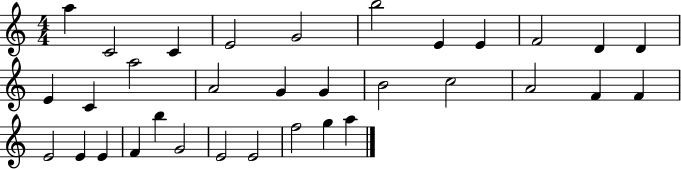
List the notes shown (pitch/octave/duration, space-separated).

A5/q C4/h C4/q E4/h G4/h B5/h E4/q E4/q F4/h D4/q D4/q E4/q C4/q A5/h A4/h G4/q G4/q B4/h C5/h A4/h F4/q F4/q E4/h E4/q E4/q F4/q B5/q G4/h E4/h E4/h F5/h G5/q A5/q